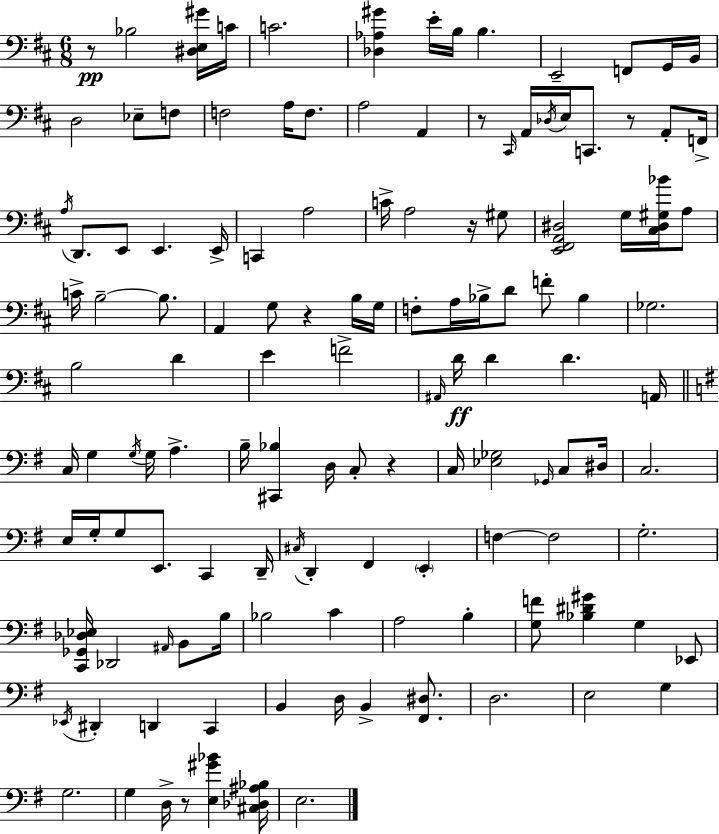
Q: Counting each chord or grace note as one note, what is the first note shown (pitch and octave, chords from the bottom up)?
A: Bb3